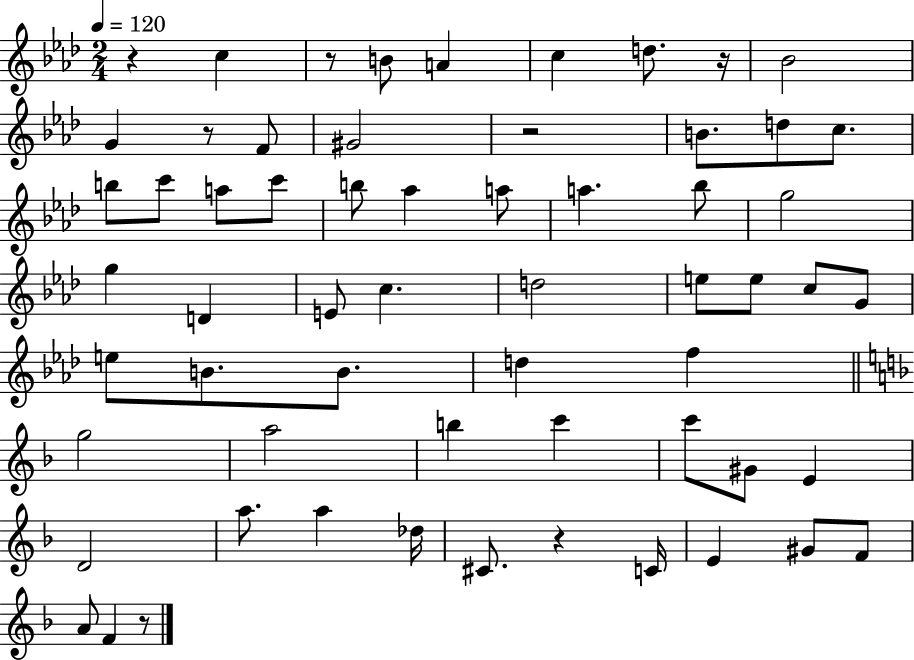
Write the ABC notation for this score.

X:1
T:
M:2/4
L:1/8
Q:1/4=120
K:Ab
z2 c2 | z =B =A2 | c2 =d3/2 z/2 | B4 |
G2 z F | ^G4 | z4 | =B3/2 =d c3/2 |
=b c' =a c' | =b a2 =a | =a3 b | g4 |
g2 =D2 | =E c3 | =d4 | =e =e c G |
=e =B3/2 =B3/2 | =d2 f2 ||
K:F
g4 | a4 | =b2 c'2 | c' ^G E2 |
D4 | a3/2 a2 _d/2 | ^C3/2 z2 =C/2 | E2 ^G F |
A F2 z |]